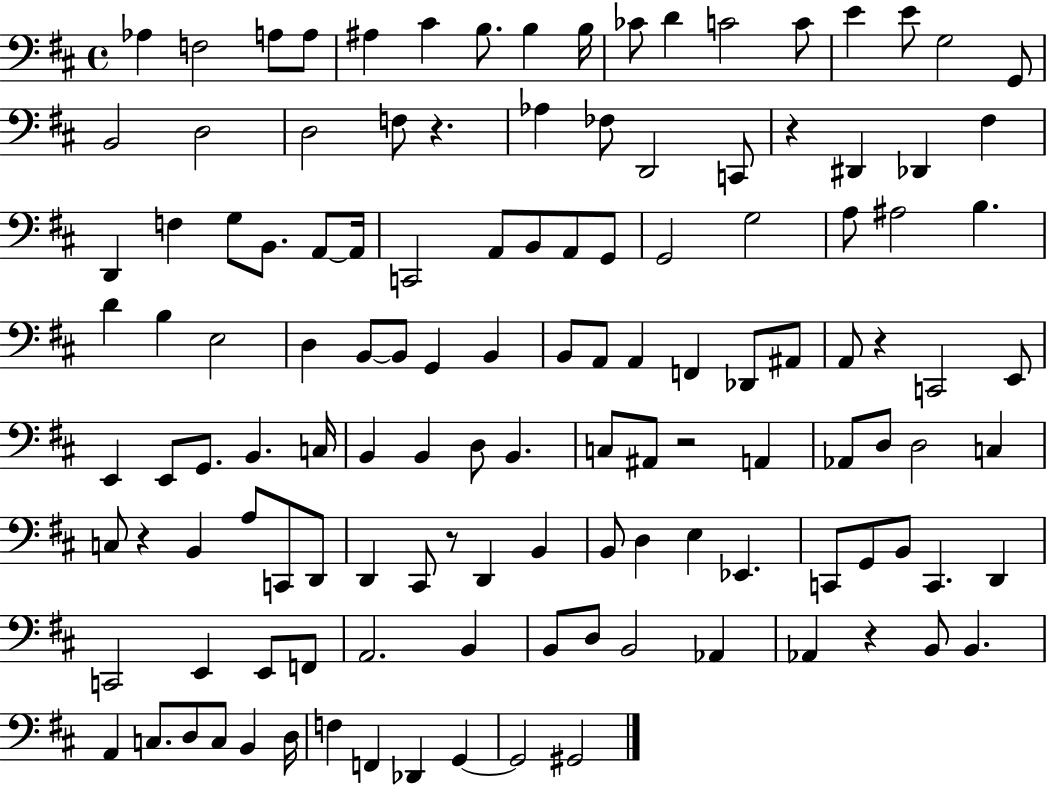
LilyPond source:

{
  \clef bass
  \time 4/4
  \defaultTimeSignature
  \key d \major
  aes4 f2 a8 a8 | ais4 cis'4 b8. b4 b16 | ces'8 d'4 c'2 c'8 | e'4 e'8 g2 g,8 | \break b,2 d2 | d2 f8 r4. | aes4 fes8 d,2 c,8 | r4 dis,4 des,4 fis4 | \break d,4 f4 g8 b,8. a,8~ a,16 | c,2 a,8 b,8 a,8 g,8 | g,2 g2 | a8 ais2 b4. | \break d'4 b4 e2 | d4 b,8~ b,8 g,4 b,4 | b,8 a,8 a,4 f,4 des,8 ais,8 | a,8 r4 c,2 e,8 | \break e,4 e,8 g,8. b,4. c16 | b,4 b,4 d8 b,4. | c8 ais,8 r2 a,4 | aes,8 d8 d2 c4 | \break c8 r4 b,4 a8 c,8 d,8 | d,4 cis,8 r8 d,4 b,4 | b,8 d4 e4 ees,4. | c,8 g,8 b,8 c,4. d,4 | \break c,2 e,4 e,8 f,8 | a,2. b,4 | b,8 d8 b,2 aes,4 | aes,4 r4 b,8 b,4. | \break a,4 c8. d8 c8 b,4 d16 | f4 f,4 des,4 g,4~ | g,2 gis,2 | \bar "|."
}